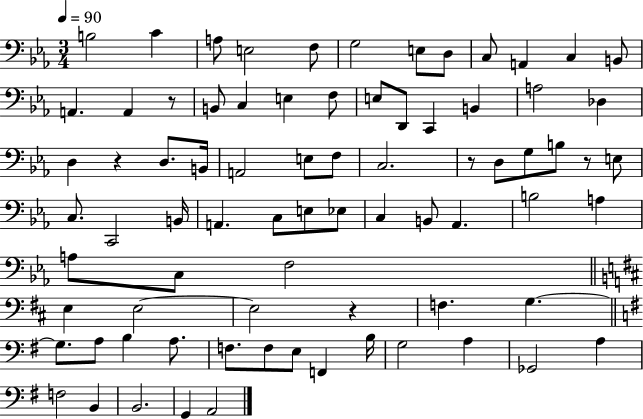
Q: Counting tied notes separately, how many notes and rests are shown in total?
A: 78